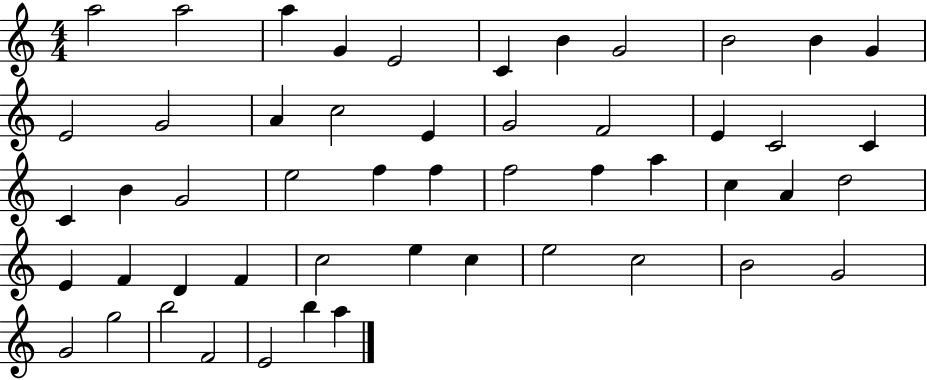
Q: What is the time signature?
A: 4/4